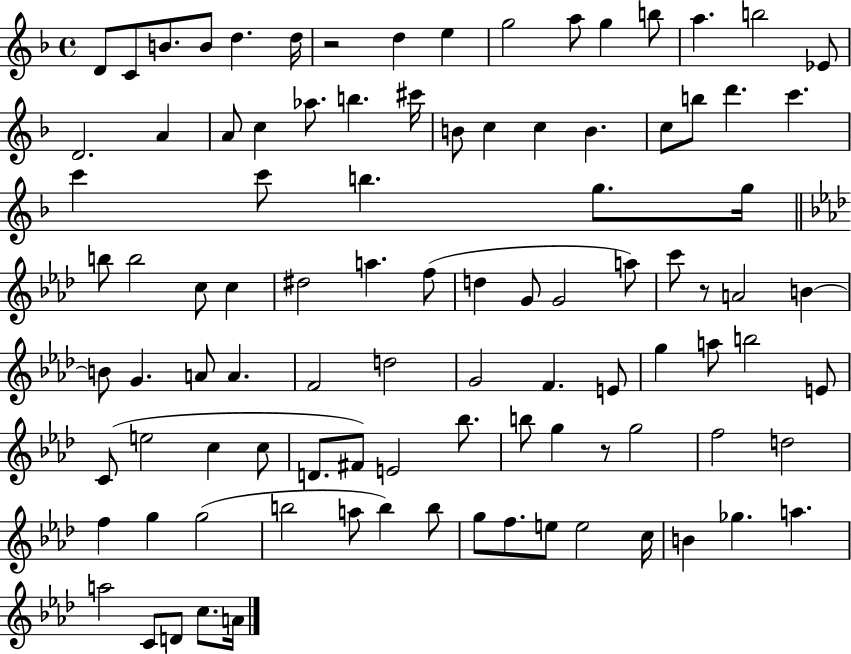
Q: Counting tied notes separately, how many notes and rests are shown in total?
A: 98